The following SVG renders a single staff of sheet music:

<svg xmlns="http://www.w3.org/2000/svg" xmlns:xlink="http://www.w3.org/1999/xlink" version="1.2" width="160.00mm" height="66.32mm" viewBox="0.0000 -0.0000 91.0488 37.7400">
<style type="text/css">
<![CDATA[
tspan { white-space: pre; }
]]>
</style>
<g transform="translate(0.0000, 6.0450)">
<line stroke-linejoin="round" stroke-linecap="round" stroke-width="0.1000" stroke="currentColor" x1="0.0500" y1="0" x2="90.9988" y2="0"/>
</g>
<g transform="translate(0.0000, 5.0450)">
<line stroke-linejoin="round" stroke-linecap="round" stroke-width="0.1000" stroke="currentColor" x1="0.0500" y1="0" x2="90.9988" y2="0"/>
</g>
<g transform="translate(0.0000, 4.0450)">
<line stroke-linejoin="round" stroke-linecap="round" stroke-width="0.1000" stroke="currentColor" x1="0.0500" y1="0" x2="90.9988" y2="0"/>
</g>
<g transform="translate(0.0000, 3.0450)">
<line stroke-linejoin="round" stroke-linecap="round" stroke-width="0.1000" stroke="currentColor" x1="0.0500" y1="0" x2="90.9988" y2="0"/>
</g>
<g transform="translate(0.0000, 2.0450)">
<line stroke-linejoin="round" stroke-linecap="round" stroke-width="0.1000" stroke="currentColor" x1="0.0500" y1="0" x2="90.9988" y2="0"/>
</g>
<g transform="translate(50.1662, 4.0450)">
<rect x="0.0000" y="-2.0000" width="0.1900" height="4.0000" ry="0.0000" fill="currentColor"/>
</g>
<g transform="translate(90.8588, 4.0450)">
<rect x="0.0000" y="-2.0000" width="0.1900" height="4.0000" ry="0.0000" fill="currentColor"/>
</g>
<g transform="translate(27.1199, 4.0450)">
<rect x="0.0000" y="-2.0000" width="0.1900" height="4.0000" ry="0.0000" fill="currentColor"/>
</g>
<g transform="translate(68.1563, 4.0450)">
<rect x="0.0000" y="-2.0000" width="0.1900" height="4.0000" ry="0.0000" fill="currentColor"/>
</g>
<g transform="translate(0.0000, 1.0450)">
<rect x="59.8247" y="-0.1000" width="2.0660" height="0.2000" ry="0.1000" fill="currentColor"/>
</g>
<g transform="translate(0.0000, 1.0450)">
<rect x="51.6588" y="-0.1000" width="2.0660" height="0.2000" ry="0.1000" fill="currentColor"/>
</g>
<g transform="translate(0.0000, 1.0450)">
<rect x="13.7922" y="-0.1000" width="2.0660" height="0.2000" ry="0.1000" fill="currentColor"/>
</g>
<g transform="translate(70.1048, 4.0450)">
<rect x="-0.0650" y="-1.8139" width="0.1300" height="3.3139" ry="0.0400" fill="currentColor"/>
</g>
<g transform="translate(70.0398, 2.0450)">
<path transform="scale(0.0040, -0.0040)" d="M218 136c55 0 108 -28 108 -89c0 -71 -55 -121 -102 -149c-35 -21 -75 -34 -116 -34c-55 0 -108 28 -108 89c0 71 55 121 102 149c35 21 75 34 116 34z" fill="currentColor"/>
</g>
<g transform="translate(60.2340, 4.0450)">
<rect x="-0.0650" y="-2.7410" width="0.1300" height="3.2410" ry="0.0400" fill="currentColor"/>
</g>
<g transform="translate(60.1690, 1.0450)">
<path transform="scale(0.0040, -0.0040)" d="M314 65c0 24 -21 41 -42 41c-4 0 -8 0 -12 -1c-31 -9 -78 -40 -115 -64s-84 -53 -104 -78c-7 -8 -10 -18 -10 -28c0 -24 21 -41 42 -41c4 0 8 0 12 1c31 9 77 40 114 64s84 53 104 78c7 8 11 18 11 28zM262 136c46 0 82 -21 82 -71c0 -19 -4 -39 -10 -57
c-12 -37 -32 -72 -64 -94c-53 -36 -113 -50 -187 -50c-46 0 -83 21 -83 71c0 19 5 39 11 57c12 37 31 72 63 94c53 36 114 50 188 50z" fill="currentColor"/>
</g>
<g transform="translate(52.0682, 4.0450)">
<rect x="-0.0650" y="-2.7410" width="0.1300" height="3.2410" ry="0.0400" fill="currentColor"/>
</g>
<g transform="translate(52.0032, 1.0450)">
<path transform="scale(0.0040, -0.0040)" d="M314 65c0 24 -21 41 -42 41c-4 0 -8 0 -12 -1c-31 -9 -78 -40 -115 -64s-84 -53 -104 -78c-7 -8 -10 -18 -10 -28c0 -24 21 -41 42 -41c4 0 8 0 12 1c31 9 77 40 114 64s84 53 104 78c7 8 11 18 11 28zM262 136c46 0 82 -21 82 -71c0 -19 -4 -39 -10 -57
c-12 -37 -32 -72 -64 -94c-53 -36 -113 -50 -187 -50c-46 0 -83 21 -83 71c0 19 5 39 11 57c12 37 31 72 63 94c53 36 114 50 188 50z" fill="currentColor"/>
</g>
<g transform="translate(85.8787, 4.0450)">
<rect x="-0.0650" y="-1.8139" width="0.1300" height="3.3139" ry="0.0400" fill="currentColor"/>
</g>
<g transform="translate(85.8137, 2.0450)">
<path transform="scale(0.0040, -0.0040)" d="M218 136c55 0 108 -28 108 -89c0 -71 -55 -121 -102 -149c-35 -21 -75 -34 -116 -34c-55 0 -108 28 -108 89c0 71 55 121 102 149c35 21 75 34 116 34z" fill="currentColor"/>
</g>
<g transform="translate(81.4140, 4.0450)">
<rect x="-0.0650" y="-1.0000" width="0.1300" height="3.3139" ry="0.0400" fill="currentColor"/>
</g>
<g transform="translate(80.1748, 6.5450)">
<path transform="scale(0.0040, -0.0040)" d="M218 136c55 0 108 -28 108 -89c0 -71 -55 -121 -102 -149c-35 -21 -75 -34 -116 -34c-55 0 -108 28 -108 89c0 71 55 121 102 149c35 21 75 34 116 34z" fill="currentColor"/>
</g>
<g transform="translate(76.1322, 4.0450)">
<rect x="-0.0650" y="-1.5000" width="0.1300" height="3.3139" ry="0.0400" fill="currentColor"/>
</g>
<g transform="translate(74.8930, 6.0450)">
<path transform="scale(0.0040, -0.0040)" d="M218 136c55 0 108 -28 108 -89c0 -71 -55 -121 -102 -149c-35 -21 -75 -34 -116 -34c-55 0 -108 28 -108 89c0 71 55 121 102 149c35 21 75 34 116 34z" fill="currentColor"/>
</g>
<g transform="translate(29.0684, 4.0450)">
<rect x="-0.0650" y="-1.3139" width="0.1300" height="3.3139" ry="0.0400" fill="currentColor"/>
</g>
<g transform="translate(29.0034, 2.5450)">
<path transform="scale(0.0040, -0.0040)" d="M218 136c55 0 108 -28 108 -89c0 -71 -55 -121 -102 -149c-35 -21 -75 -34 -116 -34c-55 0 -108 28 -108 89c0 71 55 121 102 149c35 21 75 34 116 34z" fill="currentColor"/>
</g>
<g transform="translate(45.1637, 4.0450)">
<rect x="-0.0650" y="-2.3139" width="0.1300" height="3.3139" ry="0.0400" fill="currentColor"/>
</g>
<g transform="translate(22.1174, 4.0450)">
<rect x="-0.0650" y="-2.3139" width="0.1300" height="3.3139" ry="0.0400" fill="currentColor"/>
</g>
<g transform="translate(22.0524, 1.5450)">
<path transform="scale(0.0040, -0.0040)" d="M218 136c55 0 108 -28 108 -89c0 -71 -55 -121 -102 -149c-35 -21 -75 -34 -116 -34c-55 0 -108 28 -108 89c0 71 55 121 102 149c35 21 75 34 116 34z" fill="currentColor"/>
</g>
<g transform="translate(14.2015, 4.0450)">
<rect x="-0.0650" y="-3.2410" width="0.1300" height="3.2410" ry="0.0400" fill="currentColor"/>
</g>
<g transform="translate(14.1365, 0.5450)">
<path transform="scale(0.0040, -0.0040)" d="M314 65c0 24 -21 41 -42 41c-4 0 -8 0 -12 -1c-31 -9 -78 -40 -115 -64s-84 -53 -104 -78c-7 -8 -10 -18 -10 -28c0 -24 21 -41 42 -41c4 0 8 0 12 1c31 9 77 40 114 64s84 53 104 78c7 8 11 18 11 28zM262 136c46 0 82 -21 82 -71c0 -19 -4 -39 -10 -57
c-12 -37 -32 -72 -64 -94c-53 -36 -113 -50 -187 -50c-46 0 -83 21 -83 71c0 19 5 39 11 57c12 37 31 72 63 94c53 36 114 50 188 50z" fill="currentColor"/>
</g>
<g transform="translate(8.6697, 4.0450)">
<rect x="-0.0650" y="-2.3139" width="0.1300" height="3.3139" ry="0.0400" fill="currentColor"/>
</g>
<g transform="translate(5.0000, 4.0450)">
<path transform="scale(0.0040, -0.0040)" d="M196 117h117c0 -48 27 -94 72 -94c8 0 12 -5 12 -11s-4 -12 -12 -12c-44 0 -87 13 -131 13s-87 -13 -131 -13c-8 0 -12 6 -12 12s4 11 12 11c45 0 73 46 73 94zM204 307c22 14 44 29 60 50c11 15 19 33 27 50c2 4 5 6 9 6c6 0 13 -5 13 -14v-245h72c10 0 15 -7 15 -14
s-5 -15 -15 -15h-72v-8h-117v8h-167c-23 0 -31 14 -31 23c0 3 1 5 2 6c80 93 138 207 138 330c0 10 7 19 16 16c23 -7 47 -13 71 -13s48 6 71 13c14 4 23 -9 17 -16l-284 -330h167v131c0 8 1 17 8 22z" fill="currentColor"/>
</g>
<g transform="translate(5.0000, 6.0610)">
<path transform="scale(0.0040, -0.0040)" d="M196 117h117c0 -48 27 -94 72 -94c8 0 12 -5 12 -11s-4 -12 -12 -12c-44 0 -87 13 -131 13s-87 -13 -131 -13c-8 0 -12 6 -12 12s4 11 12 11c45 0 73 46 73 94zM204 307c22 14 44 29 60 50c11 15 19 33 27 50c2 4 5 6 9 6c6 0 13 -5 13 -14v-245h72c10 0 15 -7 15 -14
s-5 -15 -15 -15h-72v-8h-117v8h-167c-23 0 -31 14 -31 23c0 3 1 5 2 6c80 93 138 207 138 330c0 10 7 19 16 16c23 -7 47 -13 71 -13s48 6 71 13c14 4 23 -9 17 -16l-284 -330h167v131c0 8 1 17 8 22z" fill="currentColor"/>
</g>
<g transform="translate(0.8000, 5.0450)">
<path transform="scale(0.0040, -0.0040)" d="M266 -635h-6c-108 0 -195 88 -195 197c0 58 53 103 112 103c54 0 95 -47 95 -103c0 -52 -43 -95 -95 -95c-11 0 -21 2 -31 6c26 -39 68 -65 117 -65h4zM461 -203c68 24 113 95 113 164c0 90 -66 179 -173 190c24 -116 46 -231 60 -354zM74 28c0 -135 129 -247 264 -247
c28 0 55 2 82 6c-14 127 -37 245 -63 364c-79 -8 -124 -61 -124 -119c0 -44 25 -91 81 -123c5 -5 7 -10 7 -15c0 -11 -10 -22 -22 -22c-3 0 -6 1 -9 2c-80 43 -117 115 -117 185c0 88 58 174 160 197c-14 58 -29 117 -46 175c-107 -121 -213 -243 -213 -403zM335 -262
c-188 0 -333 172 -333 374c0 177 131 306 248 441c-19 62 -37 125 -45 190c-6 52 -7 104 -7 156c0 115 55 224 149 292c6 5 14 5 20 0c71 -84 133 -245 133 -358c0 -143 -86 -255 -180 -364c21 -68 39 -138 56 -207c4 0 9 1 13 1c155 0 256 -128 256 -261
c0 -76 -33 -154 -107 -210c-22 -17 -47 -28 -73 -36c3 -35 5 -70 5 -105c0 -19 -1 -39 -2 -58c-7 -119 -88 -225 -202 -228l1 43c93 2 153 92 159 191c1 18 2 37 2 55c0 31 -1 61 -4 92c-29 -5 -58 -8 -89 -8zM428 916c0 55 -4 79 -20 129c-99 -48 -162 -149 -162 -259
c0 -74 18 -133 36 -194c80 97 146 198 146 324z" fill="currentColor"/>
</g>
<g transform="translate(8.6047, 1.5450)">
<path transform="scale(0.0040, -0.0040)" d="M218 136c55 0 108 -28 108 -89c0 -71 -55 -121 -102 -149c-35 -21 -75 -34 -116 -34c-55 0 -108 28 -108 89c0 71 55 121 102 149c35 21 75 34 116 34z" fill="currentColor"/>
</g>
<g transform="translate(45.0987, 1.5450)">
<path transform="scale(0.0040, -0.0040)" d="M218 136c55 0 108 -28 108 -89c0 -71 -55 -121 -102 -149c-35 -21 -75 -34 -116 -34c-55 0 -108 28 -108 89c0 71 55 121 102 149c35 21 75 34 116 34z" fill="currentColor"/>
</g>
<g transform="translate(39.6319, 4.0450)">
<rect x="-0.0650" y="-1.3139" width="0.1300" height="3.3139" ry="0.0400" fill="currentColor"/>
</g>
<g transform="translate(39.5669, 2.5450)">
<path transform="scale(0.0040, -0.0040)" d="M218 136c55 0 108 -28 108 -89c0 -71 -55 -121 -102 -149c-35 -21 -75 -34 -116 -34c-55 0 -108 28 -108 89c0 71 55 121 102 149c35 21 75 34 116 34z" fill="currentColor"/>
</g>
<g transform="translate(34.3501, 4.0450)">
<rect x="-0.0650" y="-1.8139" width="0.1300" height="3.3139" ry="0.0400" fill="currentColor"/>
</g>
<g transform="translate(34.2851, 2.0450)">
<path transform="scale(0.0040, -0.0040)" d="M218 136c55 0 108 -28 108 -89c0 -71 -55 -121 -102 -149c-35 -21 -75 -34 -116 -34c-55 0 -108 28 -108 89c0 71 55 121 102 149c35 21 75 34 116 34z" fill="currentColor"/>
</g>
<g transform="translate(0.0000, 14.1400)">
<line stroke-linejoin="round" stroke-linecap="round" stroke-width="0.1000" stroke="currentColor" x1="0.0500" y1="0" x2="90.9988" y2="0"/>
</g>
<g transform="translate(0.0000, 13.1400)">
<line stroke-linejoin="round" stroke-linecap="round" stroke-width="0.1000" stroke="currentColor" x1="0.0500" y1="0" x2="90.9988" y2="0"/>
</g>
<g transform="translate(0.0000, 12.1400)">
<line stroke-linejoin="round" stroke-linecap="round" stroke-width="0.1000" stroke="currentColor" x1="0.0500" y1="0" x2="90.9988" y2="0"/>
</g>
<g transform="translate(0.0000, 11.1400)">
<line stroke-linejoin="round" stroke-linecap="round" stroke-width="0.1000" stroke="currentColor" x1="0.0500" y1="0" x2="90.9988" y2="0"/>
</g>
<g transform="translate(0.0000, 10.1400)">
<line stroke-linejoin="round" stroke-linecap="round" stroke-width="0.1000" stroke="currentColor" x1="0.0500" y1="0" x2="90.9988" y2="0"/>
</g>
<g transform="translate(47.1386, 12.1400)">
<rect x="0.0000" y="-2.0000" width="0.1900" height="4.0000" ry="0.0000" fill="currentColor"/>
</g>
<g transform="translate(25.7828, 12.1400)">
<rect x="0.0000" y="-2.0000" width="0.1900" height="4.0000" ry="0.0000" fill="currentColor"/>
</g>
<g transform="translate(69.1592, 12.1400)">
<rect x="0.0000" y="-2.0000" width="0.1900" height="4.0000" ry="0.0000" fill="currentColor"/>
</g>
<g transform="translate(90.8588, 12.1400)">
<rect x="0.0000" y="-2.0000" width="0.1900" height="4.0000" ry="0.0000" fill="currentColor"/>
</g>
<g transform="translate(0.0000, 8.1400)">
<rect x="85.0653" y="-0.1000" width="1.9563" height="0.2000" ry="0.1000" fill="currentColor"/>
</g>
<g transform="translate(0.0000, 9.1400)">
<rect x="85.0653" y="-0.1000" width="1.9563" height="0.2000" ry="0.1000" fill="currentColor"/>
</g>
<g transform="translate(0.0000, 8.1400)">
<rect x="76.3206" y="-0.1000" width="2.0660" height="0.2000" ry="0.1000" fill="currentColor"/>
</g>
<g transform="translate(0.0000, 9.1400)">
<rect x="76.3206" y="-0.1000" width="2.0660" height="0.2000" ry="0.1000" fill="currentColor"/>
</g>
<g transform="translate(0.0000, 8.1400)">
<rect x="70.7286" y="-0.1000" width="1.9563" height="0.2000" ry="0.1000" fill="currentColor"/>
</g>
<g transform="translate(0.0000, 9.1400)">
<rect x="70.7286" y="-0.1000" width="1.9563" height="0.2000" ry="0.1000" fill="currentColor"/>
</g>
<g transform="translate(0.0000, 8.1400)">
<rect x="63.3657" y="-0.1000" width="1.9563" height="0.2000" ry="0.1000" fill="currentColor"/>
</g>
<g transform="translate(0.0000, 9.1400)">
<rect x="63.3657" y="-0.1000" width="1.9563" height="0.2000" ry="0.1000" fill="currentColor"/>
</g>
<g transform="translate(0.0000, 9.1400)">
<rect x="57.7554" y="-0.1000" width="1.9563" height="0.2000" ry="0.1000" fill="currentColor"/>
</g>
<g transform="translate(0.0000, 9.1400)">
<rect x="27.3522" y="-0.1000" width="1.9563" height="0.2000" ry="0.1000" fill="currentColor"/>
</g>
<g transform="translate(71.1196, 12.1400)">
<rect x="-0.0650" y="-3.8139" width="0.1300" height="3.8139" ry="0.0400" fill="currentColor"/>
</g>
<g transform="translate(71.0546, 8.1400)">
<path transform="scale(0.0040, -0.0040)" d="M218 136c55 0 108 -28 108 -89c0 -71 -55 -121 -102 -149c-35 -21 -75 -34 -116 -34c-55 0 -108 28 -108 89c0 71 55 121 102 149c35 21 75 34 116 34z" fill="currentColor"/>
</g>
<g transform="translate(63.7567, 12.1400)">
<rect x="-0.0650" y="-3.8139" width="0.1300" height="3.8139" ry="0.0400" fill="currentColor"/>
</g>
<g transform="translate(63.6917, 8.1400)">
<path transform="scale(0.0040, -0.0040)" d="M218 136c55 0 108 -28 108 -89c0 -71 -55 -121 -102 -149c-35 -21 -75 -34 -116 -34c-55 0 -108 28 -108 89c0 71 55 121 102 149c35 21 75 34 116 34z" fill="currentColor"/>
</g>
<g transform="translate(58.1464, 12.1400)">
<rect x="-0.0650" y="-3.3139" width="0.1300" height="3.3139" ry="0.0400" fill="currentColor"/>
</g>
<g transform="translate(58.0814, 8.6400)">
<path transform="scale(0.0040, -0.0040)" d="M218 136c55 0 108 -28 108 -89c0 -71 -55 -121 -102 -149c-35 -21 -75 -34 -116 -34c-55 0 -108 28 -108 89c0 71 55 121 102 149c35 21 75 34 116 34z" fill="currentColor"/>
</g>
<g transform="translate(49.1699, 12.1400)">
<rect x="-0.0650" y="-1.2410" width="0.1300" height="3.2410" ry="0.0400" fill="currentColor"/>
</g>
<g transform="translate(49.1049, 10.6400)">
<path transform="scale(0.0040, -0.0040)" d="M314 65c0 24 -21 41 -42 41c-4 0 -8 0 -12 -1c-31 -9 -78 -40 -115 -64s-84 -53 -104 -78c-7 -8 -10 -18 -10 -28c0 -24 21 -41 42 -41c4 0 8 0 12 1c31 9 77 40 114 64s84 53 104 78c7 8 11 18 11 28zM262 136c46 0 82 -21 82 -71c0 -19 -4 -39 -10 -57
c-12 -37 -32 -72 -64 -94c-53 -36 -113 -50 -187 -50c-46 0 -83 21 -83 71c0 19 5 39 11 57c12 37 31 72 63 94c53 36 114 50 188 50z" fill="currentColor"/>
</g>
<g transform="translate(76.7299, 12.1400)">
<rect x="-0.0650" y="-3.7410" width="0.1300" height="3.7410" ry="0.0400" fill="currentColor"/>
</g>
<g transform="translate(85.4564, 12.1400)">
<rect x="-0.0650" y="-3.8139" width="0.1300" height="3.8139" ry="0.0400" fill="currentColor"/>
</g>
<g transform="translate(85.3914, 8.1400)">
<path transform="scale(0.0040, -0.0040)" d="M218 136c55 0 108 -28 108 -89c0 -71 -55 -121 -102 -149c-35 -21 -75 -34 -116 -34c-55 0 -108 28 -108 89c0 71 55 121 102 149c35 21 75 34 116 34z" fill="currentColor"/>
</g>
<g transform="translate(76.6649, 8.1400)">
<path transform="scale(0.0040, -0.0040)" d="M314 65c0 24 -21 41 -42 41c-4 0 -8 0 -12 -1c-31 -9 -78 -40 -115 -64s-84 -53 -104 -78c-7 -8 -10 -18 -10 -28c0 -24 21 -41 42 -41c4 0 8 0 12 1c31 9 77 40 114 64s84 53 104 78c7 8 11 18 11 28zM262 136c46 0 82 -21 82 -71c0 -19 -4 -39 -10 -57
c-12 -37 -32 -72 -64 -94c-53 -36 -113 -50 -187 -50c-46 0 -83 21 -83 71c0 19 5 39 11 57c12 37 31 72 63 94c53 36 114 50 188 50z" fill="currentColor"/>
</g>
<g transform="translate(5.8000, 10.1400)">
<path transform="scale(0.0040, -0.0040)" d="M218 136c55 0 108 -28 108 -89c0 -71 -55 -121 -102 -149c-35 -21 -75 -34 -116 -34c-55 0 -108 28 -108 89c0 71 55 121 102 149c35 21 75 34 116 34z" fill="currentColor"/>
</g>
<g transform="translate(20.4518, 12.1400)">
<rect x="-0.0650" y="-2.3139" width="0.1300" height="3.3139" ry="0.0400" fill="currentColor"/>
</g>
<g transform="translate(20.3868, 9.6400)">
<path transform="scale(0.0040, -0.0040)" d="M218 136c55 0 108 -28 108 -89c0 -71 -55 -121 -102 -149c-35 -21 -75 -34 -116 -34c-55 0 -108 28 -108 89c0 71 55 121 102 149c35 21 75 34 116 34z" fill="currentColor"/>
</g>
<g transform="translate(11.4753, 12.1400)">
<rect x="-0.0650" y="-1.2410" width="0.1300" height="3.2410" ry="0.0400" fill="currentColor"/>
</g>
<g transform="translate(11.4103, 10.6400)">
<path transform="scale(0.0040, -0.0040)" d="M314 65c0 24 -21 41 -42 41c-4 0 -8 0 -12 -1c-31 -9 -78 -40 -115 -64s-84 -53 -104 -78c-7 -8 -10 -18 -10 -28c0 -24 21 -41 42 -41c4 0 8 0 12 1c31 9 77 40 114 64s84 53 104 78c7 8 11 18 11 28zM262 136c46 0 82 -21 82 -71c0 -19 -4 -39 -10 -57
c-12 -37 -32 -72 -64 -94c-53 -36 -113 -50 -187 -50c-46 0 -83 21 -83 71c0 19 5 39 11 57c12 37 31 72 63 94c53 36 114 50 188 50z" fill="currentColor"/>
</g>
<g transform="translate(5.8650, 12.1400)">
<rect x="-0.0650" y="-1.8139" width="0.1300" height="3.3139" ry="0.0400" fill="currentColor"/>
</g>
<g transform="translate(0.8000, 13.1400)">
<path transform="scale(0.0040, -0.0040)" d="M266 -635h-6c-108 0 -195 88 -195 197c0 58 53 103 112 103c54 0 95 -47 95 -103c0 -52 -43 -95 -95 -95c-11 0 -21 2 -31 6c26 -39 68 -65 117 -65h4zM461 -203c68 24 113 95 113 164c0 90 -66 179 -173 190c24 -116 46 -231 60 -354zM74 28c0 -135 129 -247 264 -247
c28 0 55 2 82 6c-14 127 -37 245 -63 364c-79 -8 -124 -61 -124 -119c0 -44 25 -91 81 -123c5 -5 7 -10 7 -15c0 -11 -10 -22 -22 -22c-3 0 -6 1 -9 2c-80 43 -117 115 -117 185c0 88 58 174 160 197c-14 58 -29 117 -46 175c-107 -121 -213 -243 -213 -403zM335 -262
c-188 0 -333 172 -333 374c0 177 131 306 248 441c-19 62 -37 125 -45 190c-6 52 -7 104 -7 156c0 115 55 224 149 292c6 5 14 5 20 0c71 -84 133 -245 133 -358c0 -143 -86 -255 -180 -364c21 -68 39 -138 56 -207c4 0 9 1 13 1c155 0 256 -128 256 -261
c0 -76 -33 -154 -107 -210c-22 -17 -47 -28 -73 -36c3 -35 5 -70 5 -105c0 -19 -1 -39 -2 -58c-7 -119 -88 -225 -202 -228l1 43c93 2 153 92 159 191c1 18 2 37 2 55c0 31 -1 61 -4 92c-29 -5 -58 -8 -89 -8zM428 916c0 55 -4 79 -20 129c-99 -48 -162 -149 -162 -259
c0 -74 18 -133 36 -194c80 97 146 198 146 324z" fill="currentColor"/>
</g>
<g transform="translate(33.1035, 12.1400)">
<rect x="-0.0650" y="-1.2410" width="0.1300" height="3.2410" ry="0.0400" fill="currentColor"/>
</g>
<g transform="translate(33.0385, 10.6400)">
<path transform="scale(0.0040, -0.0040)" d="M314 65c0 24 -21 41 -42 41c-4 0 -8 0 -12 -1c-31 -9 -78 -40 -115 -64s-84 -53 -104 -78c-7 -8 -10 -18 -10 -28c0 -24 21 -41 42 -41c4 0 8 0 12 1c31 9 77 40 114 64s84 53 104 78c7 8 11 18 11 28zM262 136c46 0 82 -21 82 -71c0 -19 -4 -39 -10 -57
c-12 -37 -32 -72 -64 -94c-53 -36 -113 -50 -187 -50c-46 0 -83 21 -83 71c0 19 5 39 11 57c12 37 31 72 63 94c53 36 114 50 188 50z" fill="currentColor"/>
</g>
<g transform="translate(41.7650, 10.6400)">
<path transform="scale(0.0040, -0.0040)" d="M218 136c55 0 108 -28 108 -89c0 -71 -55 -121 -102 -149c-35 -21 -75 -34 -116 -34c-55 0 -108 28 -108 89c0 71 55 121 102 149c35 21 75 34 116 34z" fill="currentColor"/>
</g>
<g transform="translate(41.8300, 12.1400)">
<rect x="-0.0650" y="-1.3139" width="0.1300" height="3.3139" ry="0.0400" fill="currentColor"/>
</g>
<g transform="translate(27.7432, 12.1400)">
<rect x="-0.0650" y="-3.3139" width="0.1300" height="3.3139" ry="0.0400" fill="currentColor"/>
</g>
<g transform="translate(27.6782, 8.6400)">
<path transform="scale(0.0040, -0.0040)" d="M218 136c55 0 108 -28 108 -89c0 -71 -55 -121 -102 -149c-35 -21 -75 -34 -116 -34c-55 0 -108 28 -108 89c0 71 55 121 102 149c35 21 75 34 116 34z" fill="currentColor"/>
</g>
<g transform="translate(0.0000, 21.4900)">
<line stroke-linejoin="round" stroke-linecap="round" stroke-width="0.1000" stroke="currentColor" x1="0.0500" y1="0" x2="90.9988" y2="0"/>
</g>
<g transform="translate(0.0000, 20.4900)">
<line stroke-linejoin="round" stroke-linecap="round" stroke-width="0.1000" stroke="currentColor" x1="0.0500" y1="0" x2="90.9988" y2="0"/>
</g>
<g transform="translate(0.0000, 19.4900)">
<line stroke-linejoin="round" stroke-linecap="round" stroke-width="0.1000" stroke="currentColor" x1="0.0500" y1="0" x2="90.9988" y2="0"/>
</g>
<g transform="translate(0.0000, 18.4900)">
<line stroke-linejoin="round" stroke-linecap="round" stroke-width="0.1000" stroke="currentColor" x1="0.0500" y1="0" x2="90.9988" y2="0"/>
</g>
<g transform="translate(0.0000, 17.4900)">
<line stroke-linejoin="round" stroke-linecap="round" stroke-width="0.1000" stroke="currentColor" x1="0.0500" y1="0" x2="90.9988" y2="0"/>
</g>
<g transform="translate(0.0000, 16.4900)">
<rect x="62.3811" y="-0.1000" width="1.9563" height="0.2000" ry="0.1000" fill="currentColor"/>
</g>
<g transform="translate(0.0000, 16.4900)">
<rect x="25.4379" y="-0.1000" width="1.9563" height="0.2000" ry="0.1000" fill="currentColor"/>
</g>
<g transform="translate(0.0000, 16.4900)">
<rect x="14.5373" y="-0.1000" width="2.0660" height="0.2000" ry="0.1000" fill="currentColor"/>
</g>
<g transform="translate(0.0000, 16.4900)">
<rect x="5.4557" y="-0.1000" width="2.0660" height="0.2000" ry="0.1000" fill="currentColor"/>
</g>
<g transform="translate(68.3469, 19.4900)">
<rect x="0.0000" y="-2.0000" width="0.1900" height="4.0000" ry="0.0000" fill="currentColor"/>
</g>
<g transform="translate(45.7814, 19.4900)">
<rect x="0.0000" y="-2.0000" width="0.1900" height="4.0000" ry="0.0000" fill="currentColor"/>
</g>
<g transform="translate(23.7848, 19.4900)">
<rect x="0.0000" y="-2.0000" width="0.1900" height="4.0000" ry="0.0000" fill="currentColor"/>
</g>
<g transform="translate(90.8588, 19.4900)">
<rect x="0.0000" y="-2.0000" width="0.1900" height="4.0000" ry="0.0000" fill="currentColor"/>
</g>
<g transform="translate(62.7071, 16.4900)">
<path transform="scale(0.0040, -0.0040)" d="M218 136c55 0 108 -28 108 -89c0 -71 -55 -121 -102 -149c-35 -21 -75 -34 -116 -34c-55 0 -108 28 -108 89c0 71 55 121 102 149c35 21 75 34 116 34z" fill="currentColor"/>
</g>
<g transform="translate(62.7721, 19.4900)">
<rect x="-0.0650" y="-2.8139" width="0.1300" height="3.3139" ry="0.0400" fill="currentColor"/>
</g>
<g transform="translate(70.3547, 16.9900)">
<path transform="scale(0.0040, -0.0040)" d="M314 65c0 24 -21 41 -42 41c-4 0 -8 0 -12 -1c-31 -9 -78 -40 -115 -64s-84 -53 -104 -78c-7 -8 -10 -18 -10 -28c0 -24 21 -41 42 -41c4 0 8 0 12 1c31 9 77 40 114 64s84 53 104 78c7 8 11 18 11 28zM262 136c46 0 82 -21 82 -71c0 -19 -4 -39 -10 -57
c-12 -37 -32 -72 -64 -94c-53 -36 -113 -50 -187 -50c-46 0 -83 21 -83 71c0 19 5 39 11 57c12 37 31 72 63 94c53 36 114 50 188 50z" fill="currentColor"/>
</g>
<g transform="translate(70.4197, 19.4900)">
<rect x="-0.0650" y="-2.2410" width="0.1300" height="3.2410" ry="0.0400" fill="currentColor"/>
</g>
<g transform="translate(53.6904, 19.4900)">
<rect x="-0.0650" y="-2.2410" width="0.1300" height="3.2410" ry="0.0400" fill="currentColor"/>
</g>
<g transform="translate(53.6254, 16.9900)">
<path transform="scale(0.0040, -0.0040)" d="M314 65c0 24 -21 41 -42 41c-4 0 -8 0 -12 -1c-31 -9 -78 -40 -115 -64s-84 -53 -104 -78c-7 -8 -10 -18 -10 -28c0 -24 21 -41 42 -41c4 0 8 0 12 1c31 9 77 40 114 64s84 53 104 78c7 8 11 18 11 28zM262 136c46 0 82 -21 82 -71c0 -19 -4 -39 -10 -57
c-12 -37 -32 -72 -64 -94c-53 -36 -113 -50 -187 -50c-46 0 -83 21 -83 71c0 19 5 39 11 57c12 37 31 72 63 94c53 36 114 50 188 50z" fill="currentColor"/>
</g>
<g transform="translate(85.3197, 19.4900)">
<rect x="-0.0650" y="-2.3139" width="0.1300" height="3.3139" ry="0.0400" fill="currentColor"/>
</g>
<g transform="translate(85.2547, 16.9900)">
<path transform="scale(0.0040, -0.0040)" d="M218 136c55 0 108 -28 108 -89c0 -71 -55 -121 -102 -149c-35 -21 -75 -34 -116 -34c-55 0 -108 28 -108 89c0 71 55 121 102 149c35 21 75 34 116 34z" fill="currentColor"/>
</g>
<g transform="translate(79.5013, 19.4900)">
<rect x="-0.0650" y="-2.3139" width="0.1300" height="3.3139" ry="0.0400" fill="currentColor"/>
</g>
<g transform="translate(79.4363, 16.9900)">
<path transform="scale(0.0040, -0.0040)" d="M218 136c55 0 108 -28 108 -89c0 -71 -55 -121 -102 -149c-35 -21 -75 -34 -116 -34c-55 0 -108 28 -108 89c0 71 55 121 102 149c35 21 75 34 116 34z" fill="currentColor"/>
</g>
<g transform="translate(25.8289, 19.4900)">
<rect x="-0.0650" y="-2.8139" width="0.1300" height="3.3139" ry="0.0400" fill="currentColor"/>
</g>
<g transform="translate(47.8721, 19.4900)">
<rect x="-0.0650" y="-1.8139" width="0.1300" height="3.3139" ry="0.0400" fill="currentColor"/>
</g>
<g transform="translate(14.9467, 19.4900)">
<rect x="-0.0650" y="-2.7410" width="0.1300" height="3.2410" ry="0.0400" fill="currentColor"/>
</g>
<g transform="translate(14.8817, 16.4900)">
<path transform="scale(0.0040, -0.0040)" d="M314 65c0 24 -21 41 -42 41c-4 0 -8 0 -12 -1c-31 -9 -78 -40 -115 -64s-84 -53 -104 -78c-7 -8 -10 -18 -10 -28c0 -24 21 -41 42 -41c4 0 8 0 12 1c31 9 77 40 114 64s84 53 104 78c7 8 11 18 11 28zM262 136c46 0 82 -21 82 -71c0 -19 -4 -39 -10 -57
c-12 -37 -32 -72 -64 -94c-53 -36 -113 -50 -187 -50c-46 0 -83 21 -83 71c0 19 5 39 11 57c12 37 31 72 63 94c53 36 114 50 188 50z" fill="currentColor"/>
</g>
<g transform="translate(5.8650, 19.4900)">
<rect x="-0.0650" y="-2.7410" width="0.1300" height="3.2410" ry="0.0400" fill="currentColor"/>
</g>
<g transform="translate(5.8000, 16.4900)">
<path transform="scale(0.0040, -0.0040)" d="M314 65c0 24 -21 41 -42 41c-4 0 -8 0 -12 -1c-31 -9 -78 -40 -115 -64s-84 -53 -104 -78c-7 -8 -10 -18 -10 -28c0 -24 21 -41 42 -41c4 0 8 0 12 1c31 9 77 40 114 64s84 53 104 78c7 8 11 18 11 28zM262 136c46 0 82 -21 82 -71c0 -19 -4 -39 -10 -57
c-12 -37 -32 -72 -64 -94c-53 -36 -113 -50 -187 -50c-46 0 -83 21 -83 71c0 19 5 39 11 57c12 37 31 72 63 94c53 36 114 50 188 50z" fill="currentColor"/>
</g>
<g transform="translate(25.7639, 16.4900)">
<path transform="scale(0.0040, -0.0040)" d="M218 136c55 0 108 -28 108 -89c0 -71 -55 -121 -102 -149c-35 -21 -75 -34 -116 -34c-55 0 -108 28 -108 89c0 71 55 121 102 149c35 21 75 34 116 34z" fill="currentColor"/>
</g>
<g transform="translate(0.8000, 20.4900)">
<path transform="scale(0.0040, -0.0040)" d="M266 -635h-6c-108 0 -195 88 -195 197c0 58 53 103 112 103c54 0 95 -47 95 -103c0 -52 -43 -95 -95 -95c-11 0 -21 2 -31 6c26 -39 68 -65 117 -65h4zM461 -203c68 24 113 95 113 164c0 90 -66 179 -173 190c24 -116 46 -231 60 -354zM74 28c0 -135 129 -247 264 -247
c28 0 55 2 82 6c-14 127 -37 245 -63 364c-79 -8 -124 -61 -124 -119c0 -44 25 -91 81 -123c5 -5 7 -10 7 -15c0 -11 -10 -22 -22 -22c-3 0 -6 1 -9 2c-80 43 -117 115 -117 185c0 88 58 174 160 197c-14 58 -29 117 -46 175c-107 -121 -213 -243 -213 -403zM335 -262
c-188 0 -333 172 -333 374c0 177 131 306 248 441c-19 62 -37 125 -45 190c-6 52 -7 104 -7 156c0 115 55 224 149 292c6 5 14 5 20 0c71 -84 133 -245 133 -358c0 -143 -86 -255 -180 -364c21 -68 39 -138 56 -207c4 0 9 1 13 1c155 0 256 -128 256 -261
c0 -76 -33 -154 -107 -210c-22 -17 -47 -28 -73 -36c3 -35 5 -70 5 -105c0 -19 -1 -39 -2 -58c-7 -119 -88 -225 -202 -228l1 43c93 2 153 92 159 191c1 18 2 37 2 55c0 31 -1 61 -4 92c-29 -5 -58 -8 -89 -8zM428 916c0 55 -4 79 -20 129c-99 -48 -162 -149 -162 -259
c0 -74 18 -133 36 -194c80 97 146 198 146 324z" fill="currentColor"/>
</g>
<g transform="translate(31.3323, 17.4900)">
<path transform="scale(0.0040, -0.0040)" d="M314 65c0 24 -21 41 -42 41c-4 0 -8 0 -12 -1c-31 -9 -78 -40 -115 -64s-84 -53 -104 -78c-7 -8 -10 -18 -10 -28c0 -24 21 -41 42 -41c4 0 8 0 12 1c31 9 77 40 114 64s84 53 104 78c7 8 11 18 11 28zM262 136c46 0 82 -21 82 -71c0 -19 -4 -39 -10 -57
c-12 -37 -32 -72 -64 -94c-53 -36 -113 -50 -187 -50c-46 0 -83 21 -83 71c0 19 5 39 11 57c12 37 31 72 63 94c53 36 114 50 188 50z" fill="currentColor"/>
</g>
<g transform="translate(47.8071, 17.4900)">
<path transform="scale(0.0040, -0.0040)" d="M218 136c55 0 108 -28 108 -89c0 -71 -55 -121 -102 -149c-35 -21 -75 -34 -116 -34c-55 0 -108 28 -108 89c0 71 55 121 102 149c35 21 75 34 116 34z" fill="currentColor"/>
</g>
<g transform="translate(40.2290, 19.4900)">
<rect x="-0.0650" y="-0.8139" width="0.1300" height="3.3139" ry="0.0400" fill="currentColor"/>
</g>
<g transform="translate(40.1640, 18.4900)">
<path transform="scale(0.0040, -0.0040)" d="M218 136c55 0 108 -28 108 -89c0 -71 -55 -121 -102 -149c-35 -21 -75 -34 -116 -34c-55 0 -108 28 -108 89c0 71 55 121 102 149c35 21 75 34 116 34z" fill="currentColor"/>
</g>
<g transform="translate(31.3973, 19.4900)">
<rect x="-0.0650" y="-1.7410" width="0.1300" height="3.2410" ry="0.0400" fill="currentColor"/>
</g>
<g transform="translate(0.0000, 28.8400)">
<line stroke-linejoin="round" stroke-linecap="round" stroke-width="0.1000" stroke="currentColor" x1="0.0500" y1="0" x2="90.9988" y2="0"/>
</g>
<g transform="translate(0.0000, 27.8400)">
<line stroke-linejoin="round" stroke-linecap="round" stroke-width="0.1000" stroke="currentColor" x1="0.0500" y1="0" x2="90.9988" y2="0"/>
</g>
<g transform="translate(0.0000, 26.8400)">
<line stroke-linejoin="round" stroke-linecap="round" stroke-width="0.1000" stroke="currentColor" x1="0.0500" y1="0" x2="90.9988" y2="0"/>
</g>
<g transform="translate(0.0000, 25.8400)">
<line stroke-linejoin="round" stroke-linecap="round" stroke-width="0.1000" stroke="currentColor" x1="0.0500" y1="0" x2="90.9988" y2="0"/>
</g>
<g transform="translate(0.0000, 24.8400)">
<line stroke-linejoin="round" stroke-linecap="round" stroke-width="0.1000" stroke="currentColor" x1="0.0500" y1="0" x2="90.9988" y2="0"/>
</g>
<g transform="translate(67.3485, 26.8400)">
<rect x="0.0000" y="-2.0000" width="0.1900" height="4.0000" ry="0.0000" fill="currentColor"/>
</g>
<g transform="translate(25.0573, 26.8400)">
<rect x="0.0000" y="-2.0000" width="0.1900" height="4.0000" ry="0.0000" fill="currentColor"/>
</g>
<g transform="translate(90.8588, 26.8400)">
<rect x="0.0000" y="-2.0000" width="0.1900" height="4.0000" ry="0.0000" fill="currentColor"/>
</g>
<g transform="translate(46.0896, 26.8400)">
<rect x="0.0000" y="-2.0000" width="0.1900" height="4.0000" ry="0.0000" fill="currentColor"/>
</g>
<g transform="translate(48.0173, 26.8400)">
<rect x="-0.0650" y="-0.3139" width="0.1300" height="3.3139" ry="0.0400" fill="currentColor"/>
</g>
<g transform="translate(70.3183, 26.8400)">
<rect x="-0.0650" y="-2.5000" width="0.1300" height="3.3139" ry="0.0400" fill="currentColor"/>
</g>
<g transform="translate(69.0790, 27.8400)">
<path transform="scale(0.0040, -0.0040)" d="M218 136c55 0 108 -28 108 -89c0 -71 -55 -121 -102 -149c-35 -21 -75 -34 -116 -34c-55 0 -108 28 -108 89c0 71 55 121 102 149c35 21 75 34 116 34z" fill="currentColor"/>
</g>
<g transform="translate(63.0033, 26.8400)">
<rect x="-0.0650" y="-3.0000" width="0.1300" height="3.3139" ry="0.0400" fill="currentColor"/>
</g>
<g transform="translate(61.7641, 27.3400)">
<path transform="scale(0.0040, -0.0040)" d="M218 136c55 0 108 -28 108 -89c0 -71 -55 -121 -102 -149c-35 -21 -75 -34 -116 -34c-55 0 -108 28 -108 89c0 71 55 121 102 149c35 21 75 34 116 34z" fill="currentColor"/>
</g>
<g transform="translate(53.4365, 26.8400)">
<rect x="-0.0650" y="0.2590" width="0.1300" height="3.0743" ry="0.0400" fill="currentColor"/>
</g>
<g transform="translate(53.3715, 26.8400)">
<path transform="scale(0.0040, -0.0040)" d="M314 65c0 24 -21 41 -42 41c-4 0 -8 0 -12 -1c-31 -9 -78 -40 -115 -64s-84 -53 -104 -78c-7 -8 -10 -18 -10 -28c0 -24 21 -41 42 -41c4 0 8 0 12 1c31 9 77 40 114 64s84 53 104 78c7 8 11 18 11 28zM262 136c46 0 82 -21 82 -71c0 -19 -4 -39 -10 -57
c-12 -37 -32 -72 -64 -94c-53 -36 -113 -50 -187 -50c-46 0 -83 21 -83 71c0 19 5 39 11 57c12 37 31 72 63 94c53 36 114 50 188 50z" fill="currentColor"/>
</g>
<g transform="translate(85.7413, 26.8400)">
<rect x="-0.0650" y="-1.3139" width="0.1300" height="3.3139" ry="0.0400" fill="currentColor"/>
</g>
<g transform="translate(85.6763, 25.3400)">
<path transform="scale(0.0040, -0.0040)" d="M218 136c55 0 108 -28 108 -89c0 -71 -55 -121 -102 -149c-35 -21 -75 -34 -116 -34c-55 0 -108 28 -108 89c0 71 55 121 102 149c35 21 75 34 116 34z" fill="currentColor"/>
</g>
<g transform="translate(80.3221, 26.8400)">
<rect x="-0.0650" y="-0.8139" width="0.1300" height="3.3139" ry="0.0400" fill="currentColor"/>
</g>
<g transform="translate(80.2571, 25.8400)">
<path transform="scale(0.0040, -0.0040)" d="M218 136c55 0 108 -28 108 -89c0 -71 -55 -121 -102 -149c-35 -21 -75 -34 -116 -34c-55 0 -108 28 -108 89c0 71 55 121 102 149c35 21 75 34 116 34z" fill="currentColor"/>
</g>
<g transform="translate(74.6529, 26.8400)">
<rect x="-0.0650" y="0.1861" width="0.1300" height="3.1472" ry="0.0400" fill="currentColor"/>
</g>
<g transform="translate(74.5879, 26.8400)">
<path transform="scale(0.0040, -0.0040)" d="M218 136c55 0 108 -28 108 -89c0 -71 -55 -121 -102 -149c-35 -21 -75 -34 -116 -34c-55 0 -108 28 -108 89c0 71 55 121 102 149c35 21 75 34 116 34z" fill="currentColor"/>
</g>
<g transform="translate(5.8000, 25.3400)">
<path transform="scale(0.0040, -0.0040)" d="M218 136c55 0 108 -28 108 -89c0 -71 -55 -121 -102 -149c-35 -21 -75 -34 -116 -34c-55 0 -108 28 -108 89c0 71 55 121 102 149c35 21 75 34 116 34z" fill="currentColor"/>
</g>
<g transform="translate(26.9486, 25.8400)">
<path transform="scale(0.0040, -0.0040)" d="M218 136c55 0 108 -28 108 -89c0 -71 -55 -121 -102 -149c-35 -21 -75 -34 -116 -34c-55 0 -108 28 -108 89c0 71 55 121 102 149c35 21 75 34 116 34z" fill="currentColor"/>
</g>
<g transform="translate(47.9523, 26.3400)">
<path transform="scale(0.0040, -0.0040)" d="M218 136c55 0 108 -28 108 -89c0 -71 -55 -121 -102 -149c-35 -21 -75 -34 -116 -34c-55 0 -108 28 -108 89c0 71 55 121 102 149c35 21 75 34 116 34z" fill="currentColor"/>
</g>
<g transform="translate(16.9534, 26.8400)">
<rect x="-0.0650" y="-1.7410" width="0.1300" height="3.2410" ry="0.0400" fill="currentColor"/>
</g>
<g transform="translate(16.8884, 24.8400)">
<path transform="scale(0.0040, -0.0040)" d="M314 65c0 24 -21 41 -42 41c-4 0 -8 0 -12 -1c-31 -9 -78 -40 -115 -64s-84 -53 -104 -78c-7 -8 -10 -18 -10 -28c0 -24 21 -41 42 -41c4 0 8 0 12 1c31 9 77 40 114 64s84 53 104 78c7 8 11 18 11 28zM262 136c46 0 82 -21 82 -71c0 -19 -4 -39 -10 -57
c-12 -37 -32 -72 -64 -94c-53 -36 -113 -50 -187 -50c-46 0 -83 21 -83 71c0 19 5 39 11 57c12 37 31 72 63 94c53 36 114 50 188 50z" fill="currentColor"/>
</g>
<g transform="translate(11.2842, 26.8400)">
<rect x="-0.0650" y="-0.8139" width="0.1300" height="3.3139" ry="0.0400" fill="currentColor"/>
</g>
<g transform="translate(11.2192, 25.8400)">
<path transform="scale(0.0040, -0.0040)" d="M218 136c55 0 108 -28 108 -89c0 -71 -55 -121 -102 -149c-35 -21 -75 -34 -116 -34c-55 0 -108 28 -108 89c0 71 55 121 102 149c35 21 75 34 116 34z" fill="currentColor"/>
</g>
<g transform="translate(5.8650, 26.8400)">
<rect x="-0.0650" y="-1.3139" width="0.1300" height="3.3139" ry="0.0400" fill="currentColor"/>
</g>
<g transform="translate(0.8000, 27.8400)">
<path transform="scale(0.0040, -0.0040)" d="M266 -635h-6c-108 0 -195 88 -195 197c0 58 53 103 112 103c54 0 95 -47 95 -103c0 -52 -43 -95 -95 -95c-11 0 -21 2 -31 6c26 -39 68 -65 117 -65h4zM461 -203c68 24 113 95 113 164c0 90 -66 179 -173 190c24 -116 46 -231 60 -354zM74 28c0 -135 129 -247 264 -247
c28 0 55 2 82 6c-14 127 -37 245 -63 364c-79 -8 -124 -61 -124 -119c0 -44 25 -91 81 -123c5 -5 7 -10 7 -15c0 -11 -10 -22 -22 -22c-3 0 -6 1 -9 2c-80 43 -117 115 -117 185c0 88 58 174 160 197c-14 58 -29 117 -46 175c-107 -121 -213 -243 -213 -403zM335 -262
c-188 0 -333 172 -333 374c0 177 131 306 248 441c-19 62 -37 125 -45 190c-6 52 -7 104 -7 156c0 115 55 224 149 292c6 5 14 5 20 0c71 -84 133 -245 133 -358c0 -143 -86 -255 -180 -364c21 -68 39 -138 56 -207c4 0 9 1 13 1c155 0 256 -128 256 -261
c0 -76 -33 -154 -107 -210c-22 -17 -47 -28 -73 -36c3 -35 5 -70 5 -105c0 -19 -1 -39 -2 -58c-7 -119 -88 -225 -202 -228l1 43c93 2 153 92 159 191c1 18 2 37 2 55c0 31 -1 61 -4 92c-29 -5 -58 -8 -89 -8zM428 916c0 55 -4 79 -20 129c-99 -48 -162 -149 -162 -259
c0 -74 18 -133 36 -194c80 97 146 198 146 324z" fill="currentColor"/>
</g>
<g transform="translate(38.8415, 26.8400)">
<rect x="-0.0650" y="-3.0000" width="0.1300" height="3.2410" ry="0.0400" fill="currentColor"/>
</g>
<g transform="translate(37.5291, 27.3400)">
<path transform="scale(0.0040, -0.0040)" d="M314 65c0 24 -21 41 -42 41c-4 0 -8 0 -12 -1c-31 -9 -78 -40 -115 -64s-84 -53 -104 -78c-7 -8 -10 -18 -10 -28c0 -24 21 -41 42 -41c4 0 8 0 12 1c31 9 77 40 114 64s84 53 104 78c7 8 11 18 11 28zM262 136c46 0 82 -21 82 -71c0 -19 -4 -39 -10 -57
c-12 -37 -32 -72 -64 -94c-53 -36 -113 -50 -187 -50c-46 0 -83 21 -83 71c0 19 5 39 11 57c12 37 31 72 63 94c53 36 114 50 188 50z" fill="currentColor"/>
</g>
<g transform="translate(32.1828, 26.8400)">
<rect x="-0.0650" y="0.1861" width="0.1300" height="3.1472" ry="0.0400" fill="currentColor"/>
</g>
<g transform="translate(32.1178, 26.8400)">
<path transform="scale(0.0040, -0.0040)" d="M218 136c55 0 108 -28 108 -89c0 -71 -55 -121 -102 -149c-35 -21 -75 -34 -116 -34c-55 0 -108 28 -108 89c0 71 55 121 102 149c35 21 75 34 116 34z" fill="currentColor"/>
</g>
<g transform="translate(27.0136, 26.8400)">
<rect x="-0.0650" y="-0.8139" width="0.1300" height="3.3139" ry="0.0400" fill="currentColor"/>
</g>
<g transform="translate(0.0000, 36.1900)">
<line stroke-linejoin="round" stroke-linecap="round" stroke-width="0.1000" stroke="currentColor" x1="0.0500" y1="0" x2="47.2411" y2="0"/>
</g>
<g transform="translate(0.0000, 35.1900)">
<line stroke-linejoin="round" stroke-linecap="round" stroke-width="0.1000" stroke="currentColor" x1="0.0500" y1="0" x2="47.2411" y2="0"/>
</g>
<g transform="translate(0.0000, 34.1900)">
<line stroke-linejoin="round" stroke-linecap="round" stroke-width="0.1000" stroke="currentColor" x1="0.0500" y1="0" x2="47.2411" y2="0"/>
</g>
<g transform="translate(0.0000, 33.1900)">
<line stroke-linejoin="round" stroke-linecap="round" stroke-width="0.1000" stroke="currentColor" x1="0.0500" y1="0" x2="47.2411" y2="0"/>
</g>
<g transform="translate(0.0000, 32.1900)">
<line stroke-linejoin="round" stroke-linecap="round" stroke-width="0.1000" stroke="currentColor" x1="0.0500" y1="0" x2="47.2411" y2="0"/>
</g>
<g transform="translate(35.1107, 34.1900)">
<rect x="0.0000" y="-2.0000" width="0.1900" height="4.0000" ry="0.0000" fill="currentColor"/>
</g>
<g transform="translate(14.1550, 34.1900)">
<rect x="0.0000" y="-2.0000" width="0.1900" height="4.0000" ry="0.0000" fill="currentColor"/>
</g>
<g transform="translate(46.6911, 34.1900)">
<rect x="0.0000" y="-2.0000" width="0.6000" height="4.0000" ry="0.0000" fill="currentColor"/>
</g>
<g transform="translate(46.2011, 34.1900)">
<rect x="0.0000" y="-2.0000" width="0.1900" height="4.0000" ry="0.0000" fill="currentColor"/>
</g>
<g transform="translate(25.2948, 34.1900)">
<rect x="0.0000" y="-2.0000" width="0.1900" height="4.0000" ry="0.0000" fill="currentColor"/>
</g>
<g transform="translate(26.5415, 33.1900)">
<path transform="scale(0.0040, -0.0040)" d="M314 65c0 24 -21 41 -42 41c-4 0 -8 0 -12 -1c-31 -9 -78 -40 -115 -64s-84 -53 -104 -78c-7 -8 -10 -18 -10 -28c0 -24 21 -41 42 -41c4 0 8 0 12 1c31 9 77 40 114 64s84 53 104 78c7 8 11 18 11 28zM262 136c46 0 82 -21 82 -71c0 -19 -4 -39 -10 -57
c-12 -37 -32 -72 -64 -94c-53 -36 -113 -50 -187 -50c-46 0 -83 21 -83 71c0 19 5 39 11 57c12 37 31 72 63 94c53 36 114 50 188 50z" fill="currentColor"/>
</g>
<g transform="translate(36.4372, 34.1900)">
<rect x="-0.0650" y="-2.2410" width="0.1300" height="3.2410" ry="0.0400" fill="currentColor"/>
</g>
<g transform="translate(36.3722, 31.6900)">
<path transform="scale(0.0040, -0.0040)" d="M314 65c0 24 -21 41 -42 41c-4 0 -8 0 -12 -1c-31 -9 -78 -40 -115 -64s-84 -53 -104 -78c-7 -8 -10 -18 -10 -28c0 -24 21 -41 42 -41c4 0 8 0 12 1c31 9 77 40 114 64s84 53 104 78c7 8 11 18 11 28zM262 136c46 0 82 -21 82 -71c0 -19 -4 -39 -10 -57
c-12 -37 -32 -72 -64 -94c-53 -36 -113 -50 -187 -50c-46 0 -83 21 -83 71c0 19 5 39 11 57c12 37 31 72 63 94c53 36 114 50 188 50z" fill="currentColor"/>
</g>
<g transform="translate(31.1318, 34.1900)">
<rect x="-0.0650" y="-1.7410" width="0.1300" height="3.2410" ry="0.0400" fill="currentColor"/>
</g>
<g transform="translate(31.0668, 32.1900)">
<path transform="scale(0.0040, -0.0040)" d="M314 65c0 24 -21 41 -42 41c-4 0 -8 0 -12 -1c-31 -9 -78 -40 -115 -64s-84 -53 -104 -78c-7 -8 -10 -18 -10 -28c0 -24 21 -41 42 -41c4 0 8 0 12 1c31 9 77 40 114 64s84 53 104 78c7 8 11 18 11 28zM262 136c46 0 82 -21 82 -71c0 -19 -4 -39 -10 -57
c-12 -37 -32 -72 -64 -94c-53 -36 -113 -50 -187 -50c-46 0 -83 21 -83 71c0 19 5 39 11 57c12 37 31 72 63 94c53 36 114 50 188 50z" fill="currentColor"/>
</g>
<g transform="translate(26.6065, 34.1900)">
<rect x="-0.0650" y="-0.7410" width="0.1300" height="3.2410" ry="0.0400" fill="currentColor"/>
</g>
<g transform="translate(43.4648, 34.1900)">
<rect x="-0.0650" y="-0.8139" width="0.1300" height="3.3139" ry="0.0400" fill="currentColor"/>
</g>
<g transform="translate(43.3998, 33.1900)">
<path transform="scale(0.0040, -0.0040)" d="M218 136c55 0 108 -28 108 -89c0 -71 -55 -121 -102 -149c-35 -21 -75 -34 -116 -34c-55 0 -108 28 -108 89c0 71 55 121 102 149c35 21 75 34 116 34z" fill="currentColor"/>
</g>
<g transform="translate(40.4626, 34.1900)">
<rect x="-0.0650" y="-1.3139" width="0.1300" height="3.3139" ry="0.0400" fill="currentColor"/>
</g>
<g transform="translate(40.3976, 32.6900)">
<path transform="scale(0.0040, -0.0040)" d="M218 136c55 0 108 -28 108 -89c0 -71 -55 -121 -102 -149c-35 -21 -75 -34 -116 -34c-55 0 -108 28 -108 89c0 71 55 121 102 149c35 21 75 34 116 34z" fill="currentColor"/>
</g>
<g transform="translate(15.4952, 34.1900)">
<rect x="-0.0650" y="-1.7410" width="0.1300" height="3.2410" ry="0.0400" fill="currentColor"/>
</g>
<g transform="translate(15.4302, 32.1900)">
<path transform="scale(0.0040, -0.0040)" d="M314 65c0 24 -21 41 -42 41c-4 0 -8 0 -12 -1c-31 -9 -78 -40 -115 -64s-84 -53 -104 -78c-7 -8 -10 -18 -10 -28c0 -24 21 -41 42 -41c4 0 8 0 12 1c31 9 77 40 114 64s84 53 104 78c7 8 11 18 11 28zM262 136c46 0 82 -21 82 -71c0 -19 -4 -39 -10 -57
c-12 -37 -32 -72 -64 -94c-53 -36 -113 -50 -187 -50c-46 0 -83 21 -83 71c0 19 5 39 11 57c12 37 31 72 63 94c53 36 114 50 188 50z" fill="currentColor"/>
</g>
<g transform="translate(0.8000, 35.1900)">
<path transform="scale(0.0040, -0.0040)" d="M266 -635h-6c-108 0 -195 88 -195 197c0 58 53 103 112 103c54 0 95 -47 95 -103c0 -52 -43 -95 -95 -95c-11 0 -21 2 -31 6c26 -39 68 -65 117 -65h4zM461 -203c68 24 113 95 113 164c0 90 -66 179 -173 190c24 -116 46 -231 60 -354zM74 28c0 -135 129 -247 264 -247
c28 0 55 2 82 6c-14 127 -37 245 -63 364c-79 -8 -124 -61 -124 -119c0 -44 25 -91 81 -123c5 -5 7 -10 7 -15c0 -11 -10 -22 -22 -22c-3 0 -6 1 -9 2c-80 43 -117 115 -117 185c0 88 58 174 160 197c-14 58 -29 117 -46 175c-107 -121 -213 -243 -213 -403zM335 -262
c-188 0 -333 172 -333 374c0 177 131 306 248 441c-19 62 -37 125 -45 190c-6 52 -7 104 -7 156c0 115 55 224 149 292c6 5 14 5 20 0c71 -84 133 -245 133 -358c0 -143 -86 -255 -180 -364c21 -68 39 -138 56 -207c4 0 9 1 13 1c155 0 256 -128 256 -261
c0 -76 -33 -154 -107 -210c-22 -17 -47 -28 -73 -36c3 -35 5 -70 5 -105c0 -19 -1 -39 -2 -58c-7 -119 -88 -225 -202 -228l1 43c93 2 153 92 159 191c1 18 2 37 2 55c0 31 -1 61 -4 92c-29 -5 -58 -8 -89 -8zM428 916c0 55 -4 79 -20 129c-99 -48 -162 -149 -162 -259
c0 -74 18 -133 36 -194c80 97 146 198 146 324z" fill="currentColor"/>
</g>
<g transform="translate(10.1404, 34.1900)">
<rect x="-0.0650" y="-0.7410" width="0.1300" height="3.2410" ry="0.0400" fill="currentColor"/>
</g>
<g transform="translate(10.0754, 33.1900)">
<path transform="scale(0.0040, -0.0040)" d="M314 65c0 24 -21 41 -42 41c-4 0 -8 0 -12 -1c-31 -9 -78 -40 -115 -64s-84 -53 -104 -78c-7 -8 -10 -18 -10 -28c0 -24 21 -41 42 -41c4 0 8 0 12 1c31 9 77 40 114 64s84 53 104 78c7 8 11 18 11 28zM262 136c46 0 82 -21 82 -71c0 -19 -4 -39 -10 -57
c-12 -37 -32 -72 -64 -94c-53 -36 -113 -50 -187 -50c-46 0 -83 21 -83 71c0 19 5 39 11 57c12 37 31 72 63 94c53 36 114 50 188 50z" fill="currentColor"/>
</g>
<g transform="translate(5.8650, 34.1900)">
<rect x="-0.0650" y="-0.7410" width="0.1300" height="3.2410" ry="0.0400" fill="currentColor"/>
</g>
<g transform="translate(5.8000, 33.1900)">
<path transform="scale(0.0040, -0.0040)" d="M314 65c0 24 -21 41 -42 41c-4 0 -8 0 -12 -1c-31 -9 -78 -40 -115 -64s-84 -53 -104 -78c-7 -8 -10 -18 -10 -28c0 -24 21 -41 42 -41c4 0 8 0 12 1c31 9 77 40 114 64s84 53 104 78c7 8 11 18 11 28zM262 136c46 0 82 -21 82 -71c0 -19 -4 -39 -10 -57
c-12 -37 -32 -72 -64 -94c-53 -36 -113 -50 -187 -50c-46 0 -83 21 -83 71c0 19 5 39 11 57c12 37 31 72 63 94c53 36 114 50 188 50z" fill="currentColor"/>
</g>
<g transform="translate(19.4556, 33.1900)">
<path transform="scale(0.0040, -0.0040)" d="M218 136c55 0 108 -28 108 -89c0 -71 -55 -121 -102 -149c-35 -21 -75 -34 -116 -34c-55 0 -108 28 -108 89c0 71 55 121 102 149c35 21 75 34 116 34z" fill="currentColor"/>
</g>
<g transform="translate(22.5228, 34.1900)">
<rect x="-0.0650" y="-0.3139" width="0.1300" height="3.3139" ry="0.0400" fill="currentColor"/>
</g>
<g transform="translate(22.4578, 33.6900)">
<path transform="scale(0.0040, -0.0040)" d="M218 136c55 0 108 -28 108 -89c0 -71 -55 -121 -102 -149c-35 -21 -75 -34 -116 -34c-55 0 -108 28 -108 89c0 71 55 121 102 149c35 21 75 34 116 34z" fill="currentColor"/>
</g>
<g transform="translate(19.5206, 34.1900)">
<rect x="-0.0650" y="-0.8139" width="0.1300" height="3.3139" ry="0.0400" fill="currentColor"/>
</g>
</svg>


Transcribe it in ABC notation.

X:1
T:
M:4/4
L:1/8
K:C
g2 b4 g2 | e2 f2 e2 g2 | a4 a4 | f2 E2 D2 f2 |
f2 e4 g2 | b2 e4 e2 | e4 b2 c'2 | c'2 c'4 c'2 |
a4 a4 | a2 f4 d2 | f2 g4 a2 | g4 g2 g2 |
e2 d2 f4 | d2 B2 A4 | c2 B4 A2 | G2 B2 d2 e2 |
d4 d4 | f4 d2 c2 | d4 f4 | g4 e2 d2 |]